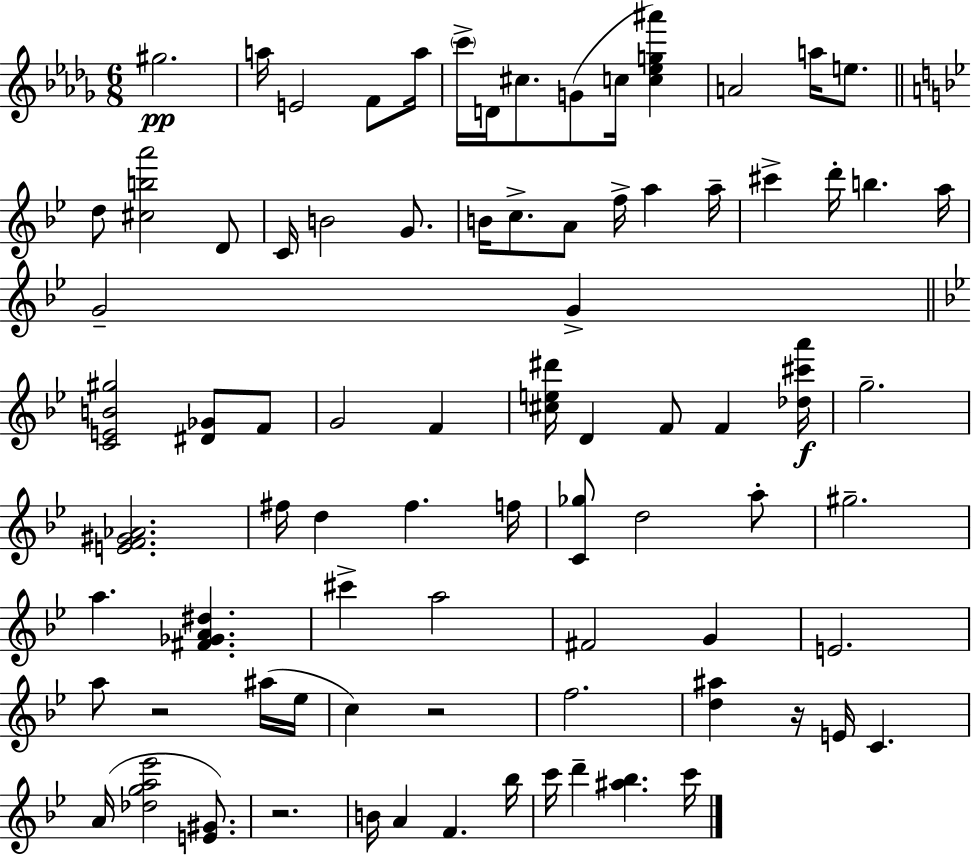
G#5/h. A5/s E4/h F4/e A5/s C6/s D4/s C#5/e. G4/e C5/s [C5,Eb5,G5,A#6]/q A4/h A5/s E5/e. D5/e [C#5,B5,A6]/h D4/e C4/s B4/h G4/e. B4/s C5/e. A4/e F5/s A5/q A5/s C#6/q D6/s B5/q. A5/s G4/h G4/q [C4,E4,B4,G#5]/h [D#4,Gb4]/e F4/e G4/h F4/q [C#5,E5,D#6]/s D4/q F4/e F4/q [Db5,C#6,A6]/s G5/h. [E4,F4,G#4,Ab4]/h. F#5/s D5/q F#5/q. F5/s [C4,Gb5]/e D5/h A5/e G#5/h. A5/q. [F#4,Gb4,A4,D#5]/q. C#6/q A5/h F#4/h G4/q E4/h. A5/e R/h A#5/s Eb5/s C5/q R/h F5/h. [D5,A#5]/q R/s E4/s C4/q. A4/s [Db5,G5,A5,Eb6]/h [E4,G#4]/e. R/h. B4/s A4/q F4/q. Bb5/s C6/s D6/q [A#5,Bb5]/q. C6/s